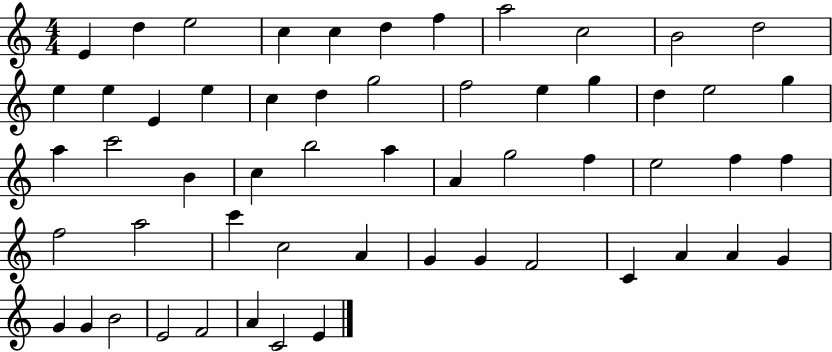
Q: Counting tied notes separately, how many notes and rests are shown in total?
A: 56